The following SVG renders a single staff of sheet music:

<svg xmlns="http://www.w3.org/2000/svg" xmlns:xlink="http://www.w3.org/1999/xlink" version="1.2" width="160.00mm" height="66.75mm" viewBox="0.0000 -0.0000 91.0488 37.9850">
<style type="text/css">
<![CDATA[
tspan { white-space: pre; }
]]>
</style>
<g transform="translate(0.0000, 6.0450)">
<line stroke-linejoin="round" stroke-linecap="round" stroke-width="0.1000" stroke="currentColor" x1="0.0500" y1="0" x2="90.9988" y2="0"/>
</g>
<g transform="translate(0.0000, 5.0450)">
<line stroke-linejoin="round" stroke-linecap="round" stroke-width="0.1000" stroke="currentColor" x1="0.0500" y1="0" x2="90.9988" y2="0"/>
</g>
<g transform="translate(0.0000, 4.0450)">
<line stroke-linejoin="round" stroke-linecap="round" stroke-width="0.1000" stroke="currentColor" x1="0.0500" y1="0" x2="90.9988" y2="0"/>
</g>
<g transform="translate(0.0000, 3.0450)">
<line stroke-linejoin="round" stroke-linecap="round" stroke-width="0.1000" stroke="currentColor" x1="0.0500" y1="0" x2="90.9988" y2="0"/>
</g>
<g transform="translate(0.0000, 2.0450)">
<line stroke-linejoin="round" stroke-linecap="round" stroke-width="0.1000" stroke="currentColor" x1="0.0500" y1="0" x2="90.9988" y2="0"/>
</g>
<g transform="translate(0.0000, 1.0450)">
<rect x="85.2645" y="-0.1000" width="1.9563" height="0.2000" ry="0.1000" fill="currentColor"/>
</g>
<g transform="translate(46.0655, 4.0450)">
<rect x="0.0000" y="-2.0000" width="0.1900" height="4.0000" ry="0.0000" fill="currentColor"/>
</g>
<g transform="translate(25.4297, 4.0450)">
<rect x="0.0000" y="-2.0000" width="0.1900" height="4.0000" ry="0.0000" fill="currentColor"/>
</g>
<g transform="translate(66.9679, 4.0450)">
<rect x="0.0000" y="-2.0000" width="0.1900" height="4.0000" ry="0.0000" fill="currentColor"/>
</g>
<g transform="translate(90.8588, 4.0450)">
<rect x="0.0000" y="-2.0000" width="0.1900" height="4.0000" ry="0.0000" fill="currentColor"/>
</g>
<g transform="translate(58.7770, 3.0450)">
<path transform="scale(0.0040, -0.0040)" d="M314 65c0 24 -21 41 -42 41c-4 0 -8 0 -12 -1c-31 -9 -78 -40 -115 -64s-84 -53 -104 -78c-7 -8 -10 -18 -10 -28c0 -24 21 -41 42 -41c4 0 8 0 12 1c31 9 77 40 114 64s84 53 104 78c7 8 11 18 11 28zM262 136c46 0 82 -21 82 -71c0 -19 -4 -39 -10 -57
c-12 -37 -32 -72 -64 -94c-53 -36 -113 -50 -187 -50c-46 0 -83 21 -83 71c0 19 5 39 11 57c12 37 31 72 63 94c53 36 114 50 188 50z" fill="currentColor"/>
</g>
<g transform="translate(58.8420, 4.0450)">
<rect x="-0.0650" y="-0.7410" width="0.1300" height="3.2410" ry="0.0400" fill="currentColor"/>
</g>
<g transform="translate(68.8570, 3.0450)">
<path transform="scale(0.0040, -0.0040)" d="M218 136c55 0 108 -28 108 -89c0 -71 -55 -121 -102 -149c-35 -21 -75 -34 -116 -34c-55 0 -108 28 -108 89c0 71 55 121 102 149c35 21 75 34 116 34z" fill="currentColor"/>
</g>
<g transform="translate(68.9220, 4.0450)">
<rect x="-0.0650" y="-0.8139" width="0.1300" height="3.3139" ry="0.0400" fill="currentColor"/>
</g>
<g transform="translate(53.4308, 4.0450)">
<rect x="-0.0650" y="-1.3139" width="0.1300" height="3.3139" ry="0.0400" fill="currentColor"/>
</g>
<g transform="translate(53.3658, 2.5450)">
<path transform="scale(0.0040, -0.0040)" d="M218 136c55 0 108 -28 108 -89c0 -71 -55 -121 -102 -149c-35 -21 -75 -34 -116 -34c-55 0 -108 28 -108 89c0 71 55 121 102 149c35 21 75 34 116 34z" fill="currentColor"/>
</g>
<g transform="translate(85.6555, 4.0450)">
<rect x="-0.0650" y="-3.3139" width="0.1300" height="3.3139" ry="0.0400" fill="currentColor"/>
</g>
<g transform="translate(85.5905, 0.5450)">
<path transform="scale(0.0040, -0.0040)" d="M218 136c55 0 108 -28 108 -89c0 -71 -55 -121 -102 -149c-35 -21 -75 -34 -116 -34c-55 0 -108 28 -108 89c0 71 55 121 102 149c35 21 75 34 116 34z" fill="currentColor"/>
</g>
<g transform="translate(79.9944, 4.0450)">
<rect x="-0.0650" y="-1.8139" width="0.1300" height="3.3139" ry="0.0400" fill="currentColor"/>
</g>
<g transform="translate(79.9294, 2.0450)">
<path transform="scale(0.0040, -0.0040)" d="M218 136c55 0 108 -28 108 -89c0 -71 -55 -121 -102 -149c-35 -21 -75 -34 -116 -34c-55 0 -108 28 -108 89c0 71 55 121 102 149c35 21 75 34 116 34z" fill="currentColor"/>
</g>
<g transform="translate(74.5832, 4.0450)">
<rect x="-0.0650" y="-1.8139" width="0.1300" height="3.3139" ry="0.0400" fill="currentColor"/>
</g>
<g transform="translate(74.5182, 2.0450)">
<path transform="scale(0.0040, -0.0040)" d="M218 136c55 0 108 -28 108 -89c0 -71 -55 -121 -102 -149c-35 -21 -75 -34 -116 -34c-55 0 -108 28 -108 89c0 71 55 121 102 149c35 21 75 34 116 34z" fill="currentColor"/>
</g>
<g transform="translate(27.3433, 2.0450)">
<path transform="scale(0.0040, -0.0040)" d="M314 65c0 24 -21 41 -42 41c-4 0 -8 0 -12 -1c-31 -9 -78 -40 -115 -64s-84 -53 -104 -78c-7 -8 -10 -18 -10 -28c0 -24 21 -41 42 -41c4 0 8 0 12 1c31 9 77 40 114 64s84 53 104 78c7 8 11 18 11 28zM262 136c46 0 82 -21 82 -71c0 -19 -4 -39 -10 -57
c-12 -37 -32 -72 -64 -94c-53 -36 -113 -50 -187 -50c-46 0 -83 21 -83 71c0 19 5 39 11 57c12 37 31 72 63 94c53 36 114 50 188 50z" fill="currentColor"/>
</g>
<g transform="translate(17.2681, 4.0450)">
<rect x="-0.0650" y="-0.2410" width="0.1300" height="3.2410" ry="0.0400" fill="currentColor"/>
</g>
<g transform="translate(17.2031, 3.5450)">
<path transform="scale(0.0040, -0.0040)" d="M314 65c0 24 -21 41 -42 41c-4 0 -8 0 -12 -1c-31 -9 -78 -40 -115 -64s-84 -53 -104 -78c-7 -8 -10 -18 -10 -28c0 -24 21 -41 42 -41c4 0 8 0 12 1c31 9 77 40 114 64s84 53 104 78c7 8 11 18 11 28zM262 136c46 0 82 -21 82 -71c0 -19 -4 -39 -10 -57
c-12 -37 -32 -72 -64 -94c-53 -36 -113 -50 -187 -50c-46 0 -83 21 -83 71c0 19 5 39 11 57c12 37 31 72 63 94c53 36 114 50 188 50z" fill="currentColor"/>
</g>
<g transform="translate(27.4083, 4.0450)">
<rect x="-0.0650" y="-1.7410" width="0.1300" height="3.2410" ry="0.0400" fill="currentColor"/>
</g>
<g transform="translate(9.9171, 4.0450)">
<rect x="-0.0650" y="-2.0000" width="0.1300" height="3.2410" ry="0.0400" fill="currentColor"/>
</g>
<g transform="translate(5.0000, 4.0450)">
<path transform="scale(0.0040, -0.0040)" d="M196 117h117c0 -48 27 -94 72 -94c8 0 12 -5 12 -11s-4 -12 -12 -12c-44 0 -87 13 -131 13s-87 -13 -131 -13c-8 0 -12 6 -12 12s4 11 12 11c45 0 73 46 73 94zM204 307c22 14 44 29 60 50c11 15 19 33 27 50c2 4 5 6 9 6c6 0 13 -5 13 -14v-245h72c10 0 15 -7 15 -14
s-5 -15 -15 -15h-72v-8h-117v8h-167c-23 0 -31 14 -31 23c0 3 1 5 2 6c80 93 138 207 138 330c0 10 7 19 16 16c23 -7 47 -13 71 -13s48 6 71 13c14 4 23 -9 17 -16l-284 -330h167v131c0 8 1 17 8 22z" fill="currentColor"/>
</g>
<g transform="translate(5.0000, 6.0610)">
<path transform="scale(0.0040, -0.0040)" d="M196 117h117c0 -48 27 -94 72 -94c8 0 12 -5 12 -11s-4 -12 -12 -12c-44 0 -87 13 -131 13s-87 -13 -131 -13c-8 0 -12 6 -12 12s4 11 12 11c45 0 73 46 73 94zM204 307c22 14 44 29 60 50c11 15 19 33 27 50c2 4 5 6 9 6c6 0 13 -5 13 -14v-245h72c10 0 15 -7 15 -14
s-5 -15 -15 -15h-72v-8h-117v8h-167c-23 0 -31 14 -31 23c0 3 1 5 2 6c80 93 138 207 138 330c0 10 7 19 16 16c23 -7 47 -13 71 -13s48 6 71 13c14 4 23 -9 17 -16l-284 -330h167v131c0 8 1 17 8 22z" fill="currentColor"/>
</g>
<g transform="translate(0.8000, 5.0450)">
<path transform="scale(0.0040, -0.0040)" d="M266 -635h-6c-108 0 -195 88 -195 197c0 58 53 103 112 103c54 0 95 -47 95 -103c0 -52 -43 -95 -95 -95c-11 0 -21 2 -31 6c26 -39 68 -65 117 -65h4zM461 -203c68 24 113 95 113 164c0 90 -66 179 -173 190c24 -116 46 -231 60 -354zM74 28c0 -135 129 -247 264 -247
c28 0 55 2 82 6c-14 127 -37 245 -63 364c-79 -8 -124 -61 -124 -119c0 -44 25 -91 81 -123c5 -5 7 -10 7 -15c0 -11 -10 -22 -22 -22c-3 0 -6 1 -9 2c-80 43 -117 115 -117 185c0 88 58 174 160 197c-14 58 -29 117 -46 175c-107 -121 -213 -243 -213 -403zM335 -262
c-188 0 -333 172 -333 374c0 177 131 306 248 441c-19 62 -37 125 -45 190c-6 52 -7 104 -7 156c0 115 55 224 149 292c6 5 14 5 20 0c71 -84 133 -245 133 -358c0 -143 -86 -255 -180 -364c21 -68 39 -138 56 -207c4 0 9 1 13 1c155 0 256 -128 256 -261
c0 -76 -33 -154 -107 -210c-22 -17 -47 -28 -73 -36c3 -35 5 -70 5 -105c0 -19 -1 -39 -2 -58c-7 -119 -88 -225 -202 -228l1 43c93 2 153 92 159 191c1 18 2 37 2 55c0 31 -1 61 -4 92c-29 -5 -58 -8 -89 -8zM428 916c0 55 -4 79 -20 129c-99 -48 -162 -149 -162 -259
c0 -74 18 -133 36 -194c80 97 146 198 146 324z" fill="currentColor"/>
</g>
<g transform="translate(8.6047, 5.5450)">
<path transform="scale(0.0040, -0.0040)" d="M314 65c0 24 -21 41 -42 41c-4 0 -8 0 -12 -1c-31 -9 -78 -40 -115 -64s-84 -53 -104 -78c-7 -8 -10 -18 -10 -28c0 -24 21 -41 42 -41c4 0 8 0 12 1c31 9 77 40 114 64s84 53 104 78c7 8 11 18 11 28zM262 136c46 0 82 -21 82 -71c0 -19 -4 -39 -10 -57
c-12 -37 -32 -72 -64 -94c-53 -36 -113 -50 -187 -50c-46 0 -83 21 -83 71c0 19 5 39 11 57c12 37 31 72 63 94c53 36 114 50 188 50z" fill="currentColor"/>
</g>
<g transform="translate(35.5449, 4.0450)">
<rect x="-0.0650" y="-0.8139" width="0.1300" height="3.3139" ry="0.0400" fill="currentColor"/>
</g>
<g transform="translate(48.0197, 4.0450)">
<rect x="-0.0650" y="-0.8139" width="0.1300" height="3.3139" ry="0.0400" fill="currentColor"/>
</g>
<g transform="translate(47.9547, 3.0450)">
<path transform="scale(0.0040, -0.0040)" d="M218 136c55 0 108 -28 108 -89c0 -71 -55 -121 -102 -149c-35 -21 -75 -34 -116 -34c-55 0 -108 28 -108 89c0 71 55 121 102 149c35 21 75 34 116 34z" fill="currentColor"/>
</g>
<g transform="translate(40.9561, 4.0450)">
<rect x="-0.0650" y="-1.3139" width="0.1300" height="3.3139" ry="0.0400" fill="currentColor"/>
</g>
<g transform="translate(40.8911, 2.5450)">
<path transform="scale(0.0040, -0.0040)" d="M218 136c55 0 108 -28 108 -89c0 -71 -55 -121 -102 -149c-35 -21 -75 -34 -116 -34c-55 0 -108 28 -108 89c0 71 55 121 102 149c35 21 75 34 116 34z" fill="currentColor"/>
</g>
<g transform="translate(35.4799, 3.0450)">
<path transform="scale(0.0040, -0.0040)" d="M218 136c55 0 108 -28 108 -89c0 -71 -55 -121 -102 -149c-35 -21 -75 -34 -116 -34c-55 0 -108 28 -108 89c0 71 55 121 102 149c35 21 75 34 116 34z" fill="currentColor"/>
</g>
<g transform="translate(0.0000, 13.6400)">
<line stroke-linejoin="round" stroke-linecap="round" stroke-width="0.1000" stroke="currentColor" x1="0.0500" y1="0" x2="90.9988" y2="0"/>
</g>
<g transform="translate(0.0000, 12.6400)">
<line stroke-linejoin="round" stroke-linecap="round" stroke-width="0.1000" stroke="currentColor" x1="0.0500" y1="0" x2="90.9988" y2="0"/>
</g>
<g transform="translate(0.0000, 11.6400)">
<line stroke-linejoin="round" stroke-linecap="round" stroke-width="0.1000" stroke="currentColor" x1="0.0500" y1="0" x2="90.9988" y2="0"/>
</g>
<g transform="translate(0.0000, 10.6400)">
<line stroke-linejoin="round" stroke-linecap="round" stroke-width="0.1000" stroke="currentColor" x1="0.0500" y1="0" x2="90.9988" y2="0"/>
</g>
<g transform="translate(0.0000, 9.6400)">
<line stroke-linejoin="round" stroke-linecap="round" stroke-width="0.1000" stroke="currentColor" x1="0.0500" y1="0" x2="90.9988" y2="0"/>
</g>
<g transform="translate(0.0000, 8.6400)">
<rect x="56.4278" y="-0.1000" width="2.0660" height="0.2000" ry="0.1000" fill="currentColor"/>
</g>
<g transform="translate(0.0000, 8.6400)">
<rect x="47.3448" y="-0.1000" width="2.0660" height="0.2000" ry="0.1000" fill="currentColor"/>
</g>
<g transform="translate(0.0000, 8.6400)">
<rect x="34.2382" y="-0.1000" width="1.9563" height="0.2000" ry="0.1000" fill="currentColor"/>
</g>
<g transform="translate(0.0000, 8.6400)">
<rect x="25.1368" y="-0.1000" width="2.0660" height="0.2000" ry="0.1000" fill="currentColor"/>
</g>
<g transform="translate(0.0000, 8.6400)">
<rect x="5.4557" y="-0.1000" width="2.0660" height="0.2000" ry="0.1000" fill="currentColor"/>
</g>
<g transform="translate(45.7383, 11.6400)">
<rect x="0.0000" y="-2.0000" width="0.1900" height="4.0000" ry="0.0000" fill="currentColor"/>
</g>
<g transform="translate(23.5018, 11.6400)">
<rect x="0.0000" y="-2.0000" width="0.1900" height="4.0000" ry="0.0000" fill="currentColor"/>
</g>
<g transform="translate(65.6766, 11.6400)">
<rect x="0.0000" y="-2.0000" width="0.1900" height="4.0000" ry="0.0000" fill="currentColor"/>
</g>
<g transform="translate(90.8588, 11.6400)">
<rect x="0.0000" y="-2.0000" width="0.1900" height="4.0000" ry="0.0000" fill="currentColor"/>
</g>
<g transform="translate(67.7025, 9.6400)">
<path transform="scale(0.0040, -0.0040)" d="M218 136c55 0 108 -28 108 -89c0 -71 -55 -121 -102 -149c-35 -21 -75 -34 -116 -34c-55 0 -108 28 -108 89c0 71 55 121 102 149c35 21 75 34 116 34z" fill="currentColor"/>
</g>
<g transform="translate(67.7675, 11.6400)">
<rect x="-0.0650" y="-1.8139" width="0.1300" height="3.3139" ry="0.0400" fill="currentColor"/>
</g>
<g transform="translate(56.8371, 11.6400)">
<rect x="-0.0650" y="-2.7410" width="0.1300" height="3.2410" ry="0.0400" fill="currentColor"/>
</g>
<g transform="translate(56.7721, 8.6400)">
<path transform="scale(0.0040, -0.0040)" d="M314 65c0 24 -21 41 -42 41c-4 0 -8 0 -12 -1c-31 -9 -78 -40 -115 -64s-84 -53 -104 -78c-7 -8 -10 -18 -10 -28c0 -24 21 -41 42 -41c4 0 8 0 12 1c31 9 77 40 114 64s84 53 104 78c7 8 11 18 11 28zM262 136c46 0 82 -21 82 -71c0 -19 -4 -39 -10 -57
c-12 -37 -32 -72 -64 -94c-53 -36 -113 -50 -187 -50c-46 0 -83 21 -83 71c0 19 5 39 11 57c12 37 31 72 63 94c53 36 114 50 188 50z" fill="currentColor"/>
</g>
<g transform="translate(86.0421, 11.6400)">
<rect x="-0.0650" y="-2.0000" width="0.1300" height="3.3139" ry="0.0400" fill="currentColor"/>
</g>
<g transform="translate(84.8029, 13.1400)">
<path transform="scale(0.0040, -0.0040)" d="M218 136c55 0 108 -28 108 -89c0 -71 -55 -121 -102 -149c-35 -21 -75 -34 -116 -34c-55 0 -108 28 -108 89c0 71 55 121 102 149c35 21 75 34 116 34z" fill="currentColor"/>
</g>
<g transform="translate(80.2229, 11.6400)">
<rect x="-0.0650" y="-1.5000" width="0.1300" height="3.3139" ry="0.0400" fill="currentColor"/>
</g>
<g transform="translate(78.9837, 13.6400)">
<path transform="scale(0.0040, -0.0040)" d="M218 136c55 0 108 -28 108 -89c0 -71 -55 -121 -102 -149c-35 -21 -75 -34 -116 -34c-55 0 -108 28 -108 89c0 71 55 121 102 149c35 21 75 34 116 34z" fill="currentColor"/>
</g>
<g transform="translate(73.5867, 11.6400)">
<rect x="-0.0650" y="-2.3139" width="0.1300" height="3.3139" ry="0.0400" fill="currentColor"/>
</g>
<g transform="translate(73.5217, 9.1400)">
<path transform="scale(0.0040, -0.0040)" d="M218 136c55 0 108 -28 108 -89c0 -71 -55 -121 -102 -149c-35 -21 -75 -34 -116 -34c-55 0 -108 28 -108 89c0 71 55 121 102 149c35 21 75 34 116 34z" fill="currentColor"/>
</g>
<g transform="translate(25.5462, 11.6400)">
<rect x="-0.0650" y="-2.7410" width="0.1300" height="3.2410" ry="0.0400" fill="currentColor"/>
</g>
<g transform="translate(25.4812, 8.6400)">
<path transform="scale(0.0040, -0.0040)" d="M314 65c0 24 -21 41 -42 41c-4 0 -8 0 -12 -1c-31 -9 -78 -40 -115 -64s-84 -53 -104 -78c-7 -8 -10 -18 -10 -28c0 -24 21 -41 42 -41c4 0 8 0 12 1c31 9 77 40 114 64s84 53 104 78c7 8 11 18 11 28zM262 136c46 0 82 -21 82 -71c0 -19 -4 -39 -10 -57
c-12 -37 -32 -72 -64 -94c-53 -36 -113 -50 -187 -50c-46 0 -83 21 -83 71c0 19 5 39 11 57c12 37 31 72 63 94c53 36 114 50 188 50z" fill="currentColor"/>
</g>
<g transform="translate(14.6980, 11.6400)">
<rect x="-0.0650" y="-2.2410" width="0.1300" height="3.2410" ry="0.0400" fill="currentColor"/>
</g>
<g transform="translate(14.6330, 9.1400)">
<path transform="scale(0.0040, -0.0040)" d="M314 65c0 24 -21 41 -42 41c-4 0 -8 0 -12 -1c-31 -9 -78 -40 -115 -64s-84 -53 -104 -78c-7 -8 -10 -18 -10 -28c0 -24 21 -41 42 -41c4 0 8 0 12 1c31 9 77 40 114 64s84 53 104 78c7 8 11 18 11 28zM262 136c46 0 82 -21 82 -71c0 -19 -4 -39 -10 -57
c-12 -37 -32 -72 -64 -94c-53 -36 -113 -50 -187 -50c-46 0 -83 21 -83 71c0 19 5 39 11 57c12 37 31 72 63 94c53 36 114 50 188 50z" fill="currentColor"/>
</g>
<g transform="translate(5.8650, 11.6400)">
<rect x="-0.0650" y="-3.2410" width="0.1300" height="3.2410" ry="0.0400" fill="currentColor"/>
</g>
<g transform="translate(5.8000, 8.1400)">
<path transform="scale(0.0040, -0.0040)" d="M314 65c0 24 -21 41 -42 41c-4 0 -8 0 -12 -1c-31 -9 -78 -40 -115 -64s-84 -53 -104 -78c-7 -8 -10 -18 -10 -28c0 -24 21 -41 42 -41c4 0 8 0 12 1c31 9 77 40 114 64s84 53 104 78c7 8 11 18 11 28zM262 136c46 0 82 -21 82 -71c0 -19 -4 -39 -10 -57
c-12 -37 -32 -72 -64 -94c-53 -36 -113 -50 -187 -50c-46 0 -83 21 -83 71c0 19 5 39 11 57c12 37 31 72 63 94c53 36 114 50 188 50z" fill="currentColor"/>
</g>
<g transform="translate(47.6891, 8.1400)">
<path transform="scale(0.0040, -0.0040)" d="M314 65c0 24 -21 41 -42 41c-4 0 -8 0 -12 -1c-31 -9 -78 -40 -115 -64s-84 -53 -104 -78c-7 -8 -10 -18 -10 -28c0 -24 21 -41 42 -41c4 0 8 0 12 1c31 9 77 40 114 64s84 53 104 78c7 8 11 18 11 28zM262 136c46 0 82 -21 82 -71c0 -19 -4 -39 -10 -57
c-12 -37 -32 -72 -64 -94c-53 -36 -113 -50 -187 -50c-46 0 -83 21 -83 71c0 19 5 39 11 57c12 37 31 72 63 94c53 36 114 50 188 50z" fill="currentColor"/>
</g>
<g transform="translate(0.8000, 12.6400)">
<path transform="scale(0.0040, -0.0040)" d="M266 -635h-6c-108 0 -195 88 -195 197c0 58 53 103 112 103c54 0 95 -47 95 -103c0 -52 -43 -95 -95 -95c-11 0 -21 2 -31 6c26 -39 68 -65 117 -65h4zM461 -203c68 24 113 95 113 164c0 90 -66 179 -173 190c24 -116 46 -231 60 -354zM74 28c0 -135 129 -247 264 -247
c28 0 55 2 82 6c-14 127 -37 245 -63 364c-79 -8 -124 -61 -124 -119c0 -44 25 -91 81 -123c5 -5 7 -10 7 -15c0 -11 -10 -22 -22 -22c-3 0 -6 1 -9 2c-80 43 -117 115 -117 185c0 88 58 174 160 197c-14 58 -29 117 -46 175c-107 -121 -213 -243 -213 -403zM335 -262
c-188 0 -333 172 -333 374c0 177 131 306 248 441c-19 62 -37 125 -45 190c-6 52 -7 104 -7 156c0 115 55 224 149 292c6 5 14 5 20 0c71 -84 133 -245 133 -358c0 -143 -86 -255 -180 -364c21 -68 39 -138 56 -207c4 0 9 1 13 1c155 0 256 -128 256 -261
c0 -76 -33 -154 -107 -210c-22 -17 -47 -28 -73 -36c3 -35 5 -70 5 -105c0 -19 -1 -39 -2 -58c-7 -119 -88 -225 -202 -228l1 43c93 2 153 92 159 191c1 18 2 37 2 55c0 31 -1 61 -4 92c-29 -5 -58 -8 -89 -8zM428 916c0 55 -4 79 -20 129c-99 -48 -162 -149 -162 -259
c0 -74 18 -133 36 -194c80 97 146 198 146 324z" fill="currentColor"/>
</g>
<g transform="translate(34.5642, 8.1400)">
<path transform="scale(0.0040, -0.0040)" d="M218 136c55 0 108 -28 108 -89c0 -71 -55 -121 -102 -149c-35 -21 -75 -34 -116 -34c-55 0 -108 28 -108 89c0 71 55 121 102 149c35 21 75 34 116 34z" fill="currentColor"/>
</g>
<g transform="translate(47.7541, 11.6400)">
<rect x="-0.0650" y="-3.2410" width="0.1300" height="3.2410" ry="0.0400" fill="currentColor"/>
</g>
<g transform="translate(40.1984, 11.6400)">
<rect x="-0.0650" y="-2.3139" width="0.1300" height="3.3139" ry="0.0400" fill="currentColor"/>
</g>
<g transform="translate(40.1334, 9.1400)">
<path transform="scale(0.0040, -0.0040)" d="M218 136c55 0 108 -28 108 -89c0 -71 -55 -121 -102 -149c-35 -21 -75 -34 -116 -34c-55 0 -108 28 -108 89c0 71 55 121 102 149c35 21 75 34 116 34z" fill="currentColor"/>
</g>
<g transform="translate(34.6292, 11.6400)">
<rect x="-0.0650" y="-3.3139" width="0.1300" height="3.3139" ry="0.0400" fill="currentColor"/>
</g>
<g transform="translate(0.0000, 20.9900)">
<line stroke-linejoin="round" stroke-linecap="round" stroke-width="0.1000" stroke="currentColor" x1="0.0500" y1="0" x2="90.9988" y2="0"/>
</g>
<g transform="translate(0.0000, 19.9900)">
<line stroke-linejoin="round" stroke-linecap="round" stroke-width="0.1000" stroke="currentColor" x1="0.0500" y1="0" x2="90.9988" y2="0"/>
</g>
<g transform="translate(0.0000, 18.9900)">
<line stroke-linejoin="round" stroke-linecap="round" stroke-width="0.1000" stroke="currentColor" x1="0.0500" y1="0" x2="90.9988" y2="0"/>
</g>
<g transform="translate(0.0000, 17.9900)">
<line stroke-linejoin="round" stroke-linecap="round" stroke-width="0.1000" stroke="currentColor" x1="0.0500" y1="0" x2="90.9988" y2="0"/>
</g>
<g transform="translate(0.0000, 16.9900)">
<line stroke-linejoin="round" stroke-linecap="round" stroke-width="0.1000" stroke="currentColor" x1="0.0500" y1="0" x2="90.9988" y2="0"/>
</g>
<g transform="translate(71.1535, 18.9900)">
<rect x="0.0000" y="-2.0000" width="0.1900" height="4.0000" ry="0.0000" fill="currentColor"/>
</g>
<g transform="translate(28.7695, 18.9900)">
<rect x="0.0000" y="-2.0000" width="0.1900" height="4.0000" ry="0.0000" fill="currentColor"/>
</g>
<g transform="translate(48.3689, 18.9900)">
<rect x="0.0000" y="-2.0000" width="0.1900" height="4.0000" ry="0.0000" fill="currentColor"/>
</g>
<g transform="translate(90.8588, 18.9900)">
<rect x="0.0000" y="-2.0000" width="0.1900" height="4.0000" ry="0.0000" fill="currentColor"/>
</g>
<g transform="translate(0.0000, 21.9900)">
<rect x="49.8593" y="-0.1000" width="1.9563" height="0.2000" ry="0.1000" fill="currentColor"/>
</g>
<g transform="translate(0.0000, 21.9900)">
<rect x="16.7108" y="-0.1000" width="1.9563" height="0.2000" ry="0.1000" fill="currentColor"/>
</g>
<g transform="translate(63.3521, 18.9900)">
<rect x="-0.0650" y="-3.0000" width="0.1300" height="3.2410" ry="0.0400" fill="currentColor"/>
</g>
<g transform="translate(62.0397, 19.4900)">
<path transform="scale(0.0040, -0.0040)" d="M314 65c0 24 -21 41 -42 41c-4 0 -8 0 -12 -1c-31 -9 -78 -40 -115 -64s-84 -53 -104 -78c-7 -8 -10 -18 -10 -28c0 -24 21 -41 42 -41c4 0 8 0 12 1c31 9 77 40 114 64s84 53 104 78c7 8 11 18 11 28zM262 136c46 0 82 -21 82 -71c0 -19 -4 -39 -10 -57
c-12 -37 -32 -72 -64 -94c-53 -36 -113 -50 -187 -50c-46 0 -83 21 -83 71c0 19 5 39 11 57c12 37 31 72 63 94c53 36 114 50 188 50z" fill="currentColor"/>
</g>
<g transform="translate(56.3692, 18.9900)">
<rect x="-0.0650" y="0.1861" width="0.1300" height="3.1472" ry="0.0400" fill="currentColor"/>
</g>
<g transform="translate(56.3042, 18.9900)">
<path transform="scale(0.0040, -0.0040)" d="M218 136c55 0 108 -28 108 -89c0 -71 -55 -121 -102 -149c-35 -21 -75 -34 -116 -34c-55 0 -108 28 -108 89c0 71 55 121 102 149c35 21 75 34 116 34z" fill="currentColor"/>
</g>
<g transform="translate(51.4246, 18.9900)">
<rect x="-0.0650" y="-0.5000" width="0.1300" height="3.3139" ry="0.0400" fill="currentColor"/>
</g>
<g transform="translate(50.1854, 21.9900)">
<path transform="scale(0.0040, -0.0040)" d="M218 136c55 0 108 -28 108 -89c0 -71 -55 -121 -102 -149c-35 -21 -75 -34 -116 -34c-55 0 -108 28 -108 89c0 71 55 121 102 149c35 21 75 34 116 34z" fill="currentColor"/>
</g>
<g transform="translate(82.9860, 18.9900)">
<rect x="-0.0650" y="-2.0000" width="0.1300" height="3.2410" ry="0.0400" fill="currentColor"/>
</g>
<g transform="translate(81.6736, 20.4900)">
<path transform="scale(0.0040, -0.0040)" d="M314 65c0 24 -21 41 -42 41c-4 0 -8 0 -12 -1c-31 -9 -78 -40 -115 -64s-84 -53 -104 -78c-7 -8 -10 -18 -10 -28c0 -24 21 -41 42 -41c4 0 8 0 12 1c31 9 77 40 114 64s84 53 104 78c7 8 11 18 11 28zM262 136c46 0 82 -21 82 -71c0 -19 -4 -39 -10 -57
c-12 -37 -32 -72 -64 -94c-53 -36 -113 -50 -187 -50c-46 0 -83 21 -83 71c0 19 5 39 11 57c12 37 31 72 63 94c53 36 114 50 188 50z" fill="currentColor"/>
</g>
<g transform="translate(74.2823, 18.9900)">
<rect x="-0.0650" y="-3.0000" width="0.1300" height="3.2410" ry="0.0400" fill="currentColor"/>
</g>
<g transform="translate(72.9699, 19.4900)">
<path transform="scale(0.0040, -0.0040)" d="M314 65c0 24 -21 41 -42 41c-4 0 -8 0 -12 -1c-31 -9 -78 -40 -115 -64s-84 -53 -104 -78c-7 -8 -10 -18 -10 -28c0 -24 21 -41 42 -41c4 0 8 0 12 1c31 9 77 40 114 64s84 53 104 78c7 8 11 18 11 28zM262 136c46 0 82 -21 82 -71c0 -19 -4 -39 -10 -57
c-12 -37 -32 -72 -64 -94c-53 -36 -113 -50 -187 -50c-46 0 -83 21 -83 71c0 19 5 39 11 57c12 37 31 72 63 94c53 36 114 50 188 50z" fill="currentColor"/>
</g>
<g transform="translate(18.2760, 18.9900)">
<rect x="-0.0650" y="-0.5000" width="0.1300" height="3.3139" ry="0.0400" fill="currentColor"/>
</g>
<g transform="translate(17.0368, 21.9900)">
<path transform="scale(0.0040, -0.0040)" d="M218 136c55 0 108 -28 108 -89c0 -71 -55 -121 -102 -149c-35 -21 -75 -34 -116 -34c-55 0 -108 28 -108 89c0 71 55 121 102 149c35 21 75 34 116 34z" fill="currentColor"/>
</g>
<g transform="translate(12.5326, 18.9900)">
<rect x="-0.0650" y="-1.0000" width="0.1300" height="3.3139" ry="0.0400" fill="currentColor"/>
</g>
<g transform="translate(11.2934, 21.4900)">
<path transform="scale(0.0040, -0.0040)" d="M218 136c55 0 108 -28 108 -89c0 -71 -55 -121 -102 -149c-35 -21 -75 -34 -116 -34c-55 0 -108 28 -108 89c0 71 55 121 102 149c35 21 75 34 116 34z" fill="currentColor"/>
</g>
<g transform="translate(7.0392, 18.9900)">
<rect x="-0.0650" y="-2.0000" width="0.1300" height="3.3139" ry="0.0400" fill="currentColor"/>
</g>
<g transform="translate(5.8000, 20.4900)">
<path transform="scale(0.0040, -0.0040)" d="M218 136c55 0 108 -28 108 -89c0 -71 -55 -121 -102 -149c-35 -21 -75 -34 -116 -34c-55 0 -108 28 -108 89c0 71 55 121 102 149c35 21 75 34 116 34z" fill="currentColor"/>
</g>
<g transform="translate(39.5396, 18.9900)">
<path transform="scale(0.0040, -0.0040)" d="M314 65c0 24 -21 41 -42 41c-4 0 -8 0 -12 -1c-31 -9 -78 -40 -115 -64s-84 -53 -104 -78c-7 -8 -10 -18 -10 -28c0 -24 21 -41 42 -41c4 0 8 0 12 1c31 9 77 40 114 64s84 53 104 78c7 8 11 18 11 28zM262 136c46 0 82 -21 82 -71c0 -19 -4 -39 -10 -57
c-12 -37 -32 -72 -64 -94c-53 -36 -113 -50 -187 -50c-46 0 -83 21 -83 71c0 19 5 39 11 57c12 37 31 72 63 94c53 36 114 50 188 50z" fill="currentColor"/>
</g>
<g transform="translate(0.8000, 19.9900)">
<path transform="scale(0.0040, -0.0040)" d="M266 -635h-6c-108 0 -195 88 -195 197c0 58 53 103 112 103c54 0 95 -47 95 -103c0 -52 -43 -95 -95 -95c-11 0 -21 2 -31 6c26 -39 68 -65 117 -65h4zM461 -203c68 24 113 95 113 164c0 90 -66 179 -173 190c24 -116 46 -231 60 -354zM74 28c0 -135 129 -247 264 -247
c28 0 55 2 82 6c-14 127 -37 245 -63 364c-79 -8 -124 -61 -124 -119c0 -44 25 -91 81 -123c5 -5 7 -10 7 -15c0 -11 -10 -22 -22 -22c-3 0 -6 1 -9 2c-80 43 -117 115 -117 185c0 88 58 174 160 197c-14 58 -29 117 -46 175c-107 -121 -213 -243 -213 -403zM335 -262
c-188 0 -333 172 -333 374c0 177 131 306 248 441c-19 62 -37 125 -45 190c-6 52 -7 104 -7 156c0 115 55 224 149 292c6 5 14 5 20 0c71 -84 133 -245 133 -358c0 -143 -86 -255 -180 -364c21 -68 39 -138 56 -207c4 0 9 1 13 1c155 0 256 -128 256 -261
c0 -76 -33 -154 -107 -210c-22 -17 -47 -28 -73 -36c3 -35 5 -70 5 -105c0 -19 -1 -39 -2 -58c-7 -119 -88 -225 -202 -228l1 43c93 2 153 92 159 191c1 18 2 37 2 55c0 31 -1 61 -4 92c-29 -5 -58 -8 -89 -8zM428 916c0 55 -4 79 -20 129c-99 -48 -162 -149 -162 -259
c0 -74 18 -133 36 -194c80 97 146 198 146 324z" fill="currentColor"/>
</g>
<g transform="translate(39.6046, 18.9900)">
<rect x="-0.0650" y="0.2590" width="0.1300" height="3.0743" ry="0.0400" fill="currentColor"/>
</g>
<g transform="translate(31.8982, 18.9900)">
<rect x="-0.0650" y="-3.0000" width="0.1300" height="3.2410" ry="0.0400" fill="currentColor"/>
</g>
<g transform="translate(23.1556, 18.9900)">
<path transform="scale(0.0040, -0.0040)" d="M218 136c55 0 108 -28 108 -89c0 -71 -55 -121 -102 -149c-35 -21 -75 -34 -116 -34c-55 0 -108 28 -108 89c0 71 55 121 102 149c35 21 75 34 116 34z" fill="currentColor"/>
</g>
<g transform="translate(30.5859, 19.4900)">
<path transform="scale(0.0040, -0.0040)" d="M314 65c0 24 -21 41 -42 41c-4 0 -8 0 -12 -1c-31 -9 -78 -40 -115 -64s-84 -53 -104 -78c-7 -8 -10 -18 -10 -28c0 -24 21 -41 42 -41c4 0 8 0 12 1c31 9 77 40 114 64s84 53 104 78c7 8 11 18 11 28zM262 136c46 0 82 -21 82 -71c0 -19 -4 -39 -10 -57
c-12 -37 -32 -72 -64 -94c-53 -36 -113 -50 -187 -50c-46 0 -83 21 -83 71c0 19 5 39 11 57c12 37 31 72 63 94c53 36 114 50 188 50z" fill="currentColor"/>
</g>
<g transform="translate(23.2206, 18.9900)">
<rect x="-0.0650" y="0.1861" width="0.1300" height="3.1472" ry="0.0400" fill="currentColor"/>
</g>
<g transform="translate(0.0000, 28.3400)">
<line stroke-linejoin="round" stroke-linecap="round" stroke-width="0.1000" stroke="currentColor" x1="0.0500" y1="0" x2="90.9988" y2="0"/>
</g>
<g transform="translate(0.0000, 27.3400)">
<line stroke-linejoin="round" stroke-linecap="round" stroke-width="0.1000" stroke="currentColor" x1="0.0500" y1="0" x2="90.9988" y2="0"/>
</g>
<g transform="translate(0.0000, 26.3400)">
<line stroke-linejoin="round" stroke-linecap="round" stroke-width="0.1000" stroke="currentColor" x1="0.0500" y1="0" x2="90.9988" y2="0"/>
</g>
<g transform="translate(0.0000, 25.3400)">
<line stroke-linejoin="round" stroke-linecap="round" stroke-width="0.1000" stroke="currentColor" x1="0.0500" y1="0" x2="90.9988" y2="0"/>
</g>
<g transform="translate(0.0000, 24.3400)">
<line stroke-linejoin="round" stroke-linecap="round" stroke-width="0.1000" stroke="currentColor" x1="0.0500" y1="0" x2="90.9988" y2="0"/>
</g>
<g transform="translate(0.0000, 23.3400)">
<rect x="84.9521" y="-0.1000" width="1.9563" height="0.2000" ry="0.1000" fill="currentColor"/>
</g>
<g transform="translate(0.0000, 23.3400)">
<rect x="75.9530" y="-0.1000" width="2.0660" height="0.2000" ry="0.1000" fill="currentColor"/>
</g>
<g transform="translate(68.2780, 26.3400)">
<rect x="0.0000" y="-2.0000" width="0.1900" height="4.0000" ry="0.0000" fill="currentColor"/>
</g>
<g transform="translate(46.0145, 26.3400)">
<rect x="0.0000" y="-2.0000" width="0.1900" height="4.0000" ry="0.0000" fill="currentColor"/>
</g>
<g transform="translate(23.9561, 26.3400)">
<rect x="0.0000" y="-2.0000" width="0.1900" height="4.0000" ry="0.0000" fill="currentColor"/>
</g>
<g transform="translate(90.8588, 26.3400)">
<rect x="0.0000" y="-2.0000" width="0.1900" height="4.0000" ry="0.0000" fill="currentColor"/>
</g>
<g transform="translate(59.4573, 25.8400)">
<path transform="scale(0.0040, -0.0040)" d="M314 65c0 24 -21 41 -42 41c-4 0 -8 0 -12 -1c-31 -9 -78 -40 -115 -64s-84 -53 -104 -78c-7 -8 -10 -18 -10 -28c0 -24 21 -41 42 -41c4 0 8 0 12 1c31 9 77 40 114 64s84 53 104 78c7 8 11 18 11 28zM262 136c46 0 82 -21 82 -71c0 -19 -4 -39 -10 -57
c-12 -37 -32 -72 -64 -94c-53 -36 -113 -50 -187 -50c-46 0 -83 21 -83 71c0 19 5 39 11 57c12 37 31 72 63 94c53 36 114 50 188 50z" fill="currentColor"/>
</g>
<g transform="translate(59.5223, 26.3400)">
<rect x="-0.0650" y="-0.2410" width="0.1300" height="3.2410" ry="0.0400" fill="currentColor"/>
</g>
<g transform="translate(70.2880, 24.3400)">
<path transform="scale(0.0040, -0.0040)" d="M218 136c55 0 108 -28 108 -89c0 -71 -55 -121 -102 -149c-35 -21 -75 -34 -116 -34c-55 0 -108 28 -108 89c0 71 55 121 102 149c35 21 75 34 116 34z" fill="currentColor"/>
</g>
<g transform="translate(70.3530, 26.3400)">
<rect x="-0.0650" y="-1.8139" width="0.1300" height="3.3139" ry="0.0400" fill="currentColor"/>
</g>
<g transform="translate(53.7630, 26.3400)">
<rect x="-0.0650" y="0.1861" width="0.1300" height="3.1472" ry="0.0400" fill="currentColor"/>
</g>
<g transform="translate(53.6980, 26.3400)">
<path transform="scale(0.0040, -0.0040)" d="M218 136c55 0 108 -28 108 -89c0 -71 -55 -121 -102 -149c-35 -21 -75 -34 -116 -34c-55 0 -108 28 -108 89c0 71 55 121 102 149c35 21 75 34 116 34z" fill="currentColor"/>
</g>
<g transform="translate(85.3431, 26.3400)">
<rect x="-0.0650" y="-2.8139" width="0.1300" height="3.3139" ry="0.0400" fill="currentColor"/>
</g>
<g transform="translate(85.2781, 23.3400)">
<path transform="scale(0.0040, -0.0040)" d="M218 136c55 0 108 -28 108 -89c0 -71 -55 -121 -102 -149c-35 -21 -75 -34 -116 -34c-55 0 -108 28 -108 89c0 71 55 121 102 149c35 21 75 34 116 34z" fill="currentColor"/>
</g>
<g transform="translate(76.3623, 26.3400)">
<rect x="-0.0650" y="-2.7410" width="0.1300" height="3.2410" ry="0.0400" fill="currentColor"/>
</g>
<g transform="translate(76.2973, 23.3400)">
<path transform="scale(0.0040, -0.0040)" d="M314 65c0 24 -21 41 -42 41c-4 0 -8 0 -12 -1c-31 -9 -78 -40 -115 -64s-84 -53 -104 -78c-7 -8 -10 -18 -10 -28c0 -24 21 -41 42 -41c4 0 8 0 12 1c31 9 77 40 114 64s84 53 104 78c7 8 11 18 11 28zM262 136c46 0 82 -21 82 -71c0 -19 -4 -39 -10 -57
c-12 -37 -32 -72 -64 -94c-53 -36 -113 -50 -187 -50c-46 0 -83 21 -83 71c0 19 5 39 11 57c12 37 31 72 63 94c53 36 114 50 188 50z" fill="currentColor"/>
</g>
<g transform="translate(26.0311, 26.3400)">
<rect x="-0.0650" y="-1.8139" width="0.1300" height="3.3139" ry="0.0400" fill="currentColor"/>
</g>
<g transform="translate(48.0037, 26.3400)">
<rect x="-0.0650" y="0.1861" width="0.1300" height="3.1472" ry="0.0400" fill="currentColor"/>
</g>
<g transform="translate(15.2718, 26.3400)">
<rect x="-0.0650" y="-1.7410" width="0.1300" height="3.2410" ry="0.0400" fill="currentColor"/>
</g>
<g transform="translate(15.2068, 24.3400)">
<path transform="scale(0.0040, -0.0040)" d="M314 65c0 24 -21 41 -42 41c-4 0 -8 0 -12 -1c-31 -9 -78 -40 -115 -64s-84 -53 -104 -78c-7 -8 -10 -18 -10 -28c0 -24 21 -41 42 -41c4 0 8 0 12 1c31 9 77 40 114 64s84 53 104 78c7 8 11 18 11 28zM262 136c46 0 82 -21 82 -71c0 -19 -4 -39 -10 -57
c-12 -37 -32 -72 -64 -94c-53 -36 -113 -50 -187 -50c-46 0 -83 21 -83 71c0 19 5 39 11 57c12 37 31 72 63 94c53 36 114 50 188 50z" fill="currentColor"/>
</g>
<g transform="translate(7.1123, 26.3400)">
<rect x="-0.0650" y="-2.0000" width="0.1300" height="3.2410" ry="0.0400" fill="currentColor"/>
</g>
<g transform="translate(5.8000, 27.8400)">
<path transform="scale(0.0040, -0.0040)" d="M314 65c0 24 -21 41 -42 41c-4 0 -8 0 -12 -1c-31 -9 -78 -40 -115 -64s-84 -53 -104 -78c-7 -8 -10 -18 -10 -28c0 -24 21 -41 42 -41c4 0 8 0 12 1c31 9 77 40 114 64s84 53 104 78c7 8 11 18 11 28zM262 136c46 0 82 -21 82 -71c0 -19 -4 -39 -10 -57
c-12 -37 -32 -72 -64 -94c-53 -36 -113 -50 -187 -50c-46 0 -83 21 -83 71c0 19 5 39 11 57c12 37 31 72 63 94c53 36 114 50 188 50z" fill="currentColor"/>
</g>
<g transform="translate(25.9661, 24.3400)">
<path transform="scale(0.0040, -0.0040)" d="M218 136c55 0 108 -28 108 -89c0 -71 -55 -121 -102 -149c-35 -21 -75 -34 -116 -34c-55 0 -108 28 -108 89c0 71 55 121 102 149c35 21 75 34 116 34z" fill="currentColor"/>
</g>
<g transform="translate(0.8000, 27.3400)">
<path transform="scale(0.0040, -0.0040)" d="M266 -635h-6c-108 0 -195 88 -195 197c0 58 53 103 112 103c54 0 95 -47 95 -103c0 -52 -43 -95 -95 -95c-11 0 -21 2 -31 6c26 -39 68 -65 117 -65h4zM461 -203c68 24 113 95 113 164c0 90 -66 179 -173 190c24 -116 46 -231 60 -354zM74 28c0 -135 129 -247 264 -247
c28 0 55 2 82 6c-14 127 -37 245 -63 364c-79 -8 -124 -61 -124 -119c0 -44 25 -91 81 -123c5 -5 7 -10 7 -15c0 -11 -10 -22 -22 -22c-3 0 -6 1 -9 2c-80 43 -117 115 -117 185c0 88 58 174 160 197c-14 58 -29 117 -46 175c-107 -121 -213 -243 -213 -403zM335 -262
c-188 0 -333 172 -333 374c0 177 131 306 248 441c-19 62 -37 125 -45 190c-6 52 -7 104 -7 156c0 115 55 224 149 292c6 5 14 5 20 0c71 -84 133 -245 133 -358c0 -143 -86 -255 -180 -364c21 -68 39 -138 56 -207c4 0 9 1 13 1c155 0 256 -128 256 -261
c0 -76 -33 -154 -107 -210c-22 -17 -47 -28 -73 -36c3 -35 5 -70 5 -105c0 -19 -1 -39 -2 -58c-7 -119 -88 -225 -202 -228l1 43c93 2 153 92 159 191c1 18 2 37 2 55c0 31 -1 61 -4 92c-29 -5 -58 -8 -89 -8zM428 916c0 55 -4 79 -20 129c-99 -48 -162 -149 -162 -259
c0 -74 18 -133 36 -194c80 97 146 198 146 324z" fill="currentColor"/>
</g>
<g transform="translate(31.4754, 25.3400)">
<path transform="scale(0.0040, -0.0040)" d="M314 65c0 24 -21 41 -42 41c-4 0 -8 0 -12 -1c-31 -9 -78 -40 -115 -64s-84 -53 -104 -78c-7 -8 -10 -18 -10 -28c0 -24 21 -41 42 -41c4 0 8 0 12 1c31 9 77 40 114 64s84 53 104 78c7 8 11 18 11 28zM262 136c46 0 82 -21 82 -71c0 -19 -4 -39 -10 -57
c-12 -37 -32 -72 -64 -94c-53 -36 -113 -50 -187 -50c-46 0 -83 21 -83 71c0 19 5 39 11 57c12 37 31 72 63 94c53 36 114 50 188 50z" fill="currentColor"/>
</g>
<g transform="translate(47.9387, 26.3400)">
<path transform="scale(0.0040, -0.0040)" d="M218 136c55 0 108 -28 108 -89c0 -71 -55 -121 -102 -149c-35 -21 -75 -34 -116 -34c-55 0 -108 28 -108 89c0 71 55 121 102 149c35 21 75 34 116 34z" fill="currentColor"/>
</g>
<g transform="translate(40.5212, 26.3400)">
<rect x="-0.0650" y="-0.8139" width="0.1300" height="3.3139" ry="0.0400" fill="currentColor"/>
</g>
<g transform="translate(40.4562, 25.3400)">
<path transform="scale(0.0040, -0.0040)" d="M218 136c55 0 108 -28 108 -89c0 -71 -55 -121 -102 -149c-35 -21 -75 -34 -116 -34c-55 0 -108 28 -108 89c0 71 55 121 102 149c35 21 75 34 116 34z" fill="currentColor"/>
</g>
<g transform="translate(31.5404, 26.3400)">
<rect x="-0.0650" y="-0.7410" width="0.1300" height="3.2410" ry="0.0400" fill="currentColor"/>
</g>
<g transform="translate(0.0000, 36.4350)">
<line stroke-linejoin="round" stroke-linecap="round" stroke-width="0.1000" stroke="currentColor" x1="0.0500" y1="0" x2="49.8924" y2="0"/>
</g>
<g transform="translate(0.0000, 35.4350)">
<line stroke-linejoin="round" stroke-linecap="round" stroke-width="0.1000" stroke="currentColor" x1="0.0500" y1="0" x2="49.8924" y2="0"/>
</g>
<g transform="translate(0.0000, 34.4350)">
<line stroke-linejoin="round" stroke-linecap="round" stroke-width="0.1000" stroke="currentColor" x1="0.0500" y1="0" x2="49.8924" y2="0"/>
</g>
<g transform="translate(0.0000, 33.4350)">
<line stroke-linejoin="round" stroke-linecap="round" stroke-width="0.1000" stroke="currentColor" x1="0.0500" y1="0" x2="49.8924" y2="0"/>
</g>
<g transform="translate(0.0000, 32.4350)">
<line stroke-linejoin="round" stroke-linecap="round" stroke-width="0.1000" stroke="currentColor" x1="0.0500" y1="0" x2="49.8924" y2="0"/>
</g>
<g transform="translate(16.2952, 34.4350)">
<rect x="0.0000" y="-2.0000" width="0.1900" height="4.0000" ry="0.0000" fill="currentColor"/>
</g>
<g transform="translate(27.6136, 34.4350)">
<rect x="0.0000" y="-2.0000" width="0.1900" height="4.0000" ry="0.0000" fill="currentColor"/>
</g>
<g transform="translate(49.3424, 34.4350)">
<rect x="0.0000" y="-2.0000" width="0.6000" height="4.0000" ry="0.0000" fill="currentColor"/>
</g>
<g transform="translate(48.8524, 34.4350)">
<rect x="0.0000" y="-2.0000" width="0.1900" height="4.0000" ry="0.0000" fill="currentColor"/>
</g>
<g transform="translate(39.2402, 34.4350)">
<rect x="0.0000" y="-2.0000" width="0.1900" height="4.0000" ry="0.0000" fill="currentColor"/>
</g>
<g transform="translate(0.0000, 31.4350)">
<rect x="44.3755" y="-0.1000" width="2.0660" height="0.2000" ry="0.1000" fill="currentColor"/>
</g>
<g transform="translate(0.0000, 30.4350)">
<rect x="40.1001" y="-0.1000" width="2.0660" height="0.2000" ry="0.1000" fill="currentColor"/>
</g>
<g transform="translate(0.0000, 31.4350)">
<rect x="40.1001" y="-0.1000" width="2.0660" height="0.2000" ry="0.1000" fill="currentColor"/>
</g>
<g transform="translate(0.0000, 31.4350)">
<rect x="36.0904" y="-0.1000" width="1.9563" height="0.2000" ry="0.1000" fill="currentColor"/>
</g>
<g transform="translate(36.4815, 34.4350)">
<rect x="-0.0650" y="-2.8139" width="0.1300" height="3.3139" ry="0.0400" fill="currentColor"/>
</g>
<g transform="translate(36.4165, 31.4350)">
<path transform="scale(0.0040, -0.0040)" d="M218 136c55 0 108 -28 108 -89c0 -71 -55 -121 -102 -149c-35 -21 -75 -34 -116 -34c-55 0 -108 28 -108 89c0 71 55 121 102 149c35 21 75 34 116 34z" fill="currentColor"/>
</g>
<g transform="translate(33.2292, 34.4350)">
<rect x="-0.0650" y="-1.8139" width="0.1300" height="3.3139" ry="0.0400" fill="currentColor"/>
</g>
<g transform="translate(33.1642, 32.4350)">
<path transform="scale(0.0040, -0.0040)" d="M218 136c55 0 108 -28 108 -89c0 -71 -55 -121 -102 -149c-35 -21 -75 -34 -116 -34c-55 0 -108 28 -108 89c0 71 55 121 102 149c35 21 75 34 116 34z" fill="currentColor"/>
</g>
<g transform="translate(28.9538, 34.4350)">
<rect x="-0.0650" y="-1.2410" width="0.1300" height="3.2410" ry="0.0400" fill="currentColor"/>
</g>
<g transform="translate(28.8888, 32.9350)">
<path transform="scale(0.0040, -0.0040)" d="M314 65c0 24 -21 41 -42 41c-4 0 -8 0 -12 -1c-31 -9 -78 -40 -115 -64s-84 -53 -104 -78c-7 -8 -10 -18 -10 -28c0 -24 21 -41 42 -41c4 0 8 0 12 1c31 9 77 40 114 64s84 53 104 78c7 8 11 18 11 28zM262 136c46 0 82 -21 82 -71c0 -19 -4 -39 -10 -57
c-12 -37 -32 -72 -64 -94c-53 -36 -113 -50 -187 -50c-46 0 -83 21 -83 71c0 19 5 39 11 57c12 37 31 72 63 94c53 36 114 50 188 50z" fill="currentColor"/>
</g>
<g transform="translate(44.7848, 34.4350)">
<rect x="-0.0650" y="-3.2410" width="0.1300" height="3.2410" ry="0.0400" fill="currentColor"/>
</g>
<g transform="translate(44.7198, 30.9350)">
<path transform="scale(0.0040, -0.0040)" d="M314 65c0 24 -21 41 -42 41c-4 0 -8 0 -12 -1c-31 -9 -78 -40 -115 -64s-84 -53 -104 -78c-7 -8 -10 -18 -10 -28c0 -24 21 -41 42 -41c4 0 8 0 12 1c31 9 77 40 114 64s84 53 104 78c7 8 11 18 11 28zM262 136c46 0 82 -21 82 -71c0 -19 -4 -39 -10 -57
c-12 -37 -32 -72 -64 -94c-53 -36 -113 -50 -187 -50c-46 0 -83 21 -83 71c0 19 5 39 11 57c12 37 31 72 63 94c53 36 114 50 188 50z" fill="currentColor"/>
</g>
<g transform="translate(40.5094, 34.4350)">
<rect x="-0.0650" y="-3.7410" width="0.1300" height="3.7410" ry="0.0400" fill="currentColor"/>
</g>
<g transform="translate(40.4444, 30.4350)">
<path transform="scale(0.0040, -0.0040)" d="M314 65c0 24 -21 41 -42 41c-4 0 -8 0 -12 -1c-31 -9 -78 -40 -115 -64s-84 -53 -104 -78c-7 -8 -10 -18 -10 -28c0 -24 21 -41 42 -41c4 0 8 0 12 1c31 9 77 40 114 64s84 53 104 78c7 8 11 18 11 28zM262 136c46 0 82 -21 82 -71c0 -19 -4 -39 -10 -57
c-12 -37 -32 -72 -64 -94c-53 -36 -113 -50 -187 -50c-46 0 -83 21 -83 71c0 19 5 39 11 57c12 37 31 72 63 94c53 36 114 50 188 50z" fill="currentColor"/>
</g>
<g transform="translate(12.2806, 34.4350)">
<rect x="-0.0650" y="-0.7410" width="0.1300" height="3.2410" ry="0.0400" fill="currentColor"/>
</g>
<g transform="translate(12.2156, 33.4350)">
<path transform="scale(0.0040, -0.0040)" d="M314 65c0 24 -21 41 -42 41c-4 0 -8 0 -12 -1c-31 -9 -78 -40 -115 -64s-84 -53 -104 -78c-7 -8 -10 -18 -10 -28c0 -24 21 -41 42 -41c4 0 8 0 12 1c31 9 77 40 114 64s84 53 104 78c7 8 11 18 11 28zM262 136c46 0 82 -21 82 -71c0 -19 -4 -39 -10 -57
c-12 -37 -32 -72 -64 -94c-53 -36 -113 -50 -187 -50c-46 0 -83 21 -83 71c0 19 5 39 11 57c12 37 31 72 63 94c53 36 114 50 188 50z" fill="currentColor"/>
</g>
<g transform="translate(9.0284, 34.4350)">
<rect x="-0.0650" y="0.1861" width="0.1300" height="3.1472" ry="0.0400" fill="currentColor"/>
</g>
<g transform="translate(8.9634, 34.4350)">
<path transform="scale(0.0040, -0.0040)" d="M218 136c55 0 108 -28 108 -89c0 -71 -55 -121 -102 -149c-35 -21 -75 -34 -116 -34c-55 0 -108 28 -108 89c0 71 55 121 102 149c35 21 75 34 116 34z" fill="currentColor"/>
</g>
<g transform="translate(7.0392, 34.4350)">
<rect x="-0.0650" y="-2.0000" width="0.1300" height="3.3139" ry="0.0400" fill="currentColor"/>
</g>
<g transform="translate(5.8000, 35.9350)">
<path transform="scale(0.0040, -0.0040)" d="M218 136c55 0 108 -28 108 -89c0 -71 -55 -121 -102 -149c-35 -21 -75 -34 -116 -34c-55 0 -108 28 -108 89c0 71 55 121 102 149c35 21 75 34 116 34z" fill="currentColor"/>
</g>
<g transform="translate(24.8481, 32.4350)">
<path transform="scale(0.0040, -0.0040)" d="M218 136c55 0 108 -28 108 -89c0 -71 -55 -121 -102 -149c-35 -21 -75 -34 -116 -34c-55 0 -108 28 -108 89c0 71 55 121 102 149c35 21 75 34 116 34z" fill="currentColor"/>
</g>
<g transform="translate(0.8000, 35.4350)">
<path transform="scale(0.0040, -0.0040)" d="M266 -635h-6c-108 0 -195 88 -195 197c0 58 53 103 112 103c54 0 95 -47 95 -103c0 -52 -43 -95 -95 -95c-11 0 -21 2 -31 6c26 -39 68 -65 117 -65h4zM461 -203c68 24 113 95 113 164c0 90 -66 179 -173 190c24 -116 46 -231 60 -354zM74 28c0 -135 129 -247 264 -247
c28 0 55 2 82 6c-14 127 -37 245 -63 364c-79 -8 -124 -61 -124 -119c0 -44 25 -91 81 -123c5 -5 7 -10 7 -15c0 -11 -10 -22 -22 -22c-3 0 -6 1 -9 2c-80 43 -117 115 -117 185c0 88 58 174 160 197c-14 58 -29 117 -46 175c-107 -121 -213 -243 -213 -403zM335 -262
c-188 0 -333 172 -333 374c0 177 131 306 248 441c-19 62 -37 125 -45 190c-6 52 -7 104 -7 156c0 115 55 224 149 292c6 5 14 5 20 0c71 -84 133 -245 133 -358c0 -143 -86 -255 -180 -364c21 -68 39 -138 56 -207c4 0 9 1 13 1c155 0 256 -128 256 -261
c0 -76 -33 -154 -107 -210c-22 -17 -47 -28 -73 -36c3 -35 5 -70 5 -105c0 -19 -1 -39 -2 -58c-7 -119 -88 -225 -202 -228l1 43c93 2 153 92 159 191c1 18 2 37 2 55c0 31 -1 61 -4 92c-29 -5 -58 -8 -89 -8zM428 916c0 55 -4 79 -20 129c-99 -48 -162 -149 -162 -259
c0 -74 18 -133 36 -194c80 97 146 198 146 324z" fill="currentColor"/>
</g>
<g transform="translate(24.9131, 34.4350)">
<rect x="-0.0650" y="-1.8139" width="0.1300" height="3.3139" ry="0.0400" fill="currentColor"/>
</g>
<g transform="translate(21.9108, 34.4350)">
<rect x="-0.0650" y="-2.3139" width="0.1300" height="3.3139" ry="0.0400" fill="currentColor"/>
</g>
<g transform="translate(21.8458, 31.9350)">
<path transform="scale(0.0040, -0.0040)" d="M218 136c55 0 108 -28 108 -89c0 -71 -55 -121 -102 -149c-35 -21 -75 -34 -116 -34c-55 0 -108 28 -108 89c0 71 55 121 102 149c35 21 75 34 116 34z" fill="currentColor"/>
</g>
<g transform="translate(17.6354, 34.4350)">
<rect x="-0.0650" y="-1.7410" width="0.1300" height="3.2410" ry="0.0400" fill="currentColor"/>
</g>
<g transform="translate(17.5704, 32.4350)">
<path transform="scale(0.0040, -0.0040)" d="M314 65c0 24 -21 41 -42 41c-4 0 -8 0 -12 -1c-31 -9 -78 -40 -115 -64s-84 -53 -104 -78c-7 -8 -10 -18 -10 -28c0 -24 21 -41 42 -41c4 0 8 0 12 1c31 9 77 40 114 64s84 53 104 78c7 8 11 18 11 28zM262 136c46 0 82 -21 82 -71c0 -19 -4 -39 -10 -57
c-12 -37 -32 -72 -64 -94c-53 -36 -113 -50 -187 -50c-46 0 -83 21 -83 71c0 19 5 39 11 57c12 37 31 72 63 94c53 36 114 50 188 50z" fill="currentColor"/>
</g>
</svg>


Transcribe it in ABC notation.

X:1
T:
M:4/4
L:1/8
K:C
F4 c4 | f4 d2 e2 | d2 e2 d4 | d2 f2 f2 b2 |
b4 g4 | a4 b2 g2 | b4 a4 | f2 g2 E2 F2 |
F2 D2 C2 B2 | A4 B4 | C2 B2 A4 | A4 F4 |
F4 f4 | f2 d4 d2 | B2 B2 c4 | f2 a4 a2 |
F2 B2 d4 | f4 g2 f2 | e4 f2 a2 | c'4 b4 |]